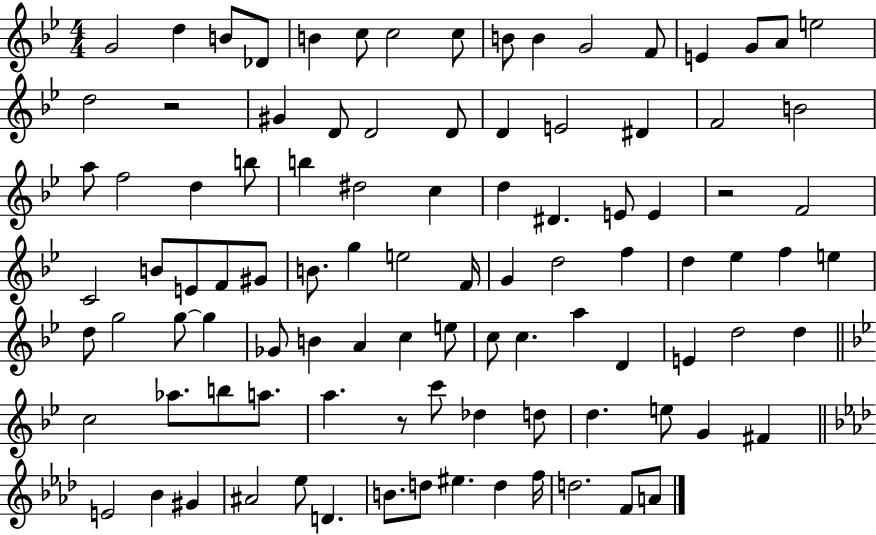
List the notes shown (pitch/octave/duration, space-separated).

G4/h D5/q B4/e Db4/e B4/q C5/e C5/h C5/e B4/e B4/q G4/h F4/e E4/q G4/e A4/e E5/h D5/h R/h G#4/q D4/e D4/h D4/e D4/q E4/h D#4/q F4/h B4/h A5/e F5/h D5/q B5/e B5/q D#5/h C5/q D5/q D#4/q. E4/e E4/q R/h F4/h C4/h B4/e E4/e F4/e G#4/e B4/e. G5/q E5/h F4/s G4/q D5/h F5/q D5/q Eb5/q F5/q E5/q D5/e G5/h G5/e G5/q Gb4/e B4/q A4/q C5/q E5/e C5/e C5/q. A5/q D4/q E4/q D5/h D5/q C5/h Ab5/e. B5/e A5/e. A5/q. R/e C6/e Db5/q D5/e D5/q. E5/e G4/q F#4/q E4/h Bb4/q G#4/q A#4/h Eb5/e D4/q. B4/e. D5/e E#5/q. D5/q F5/s D5/h. F4/e A4/e